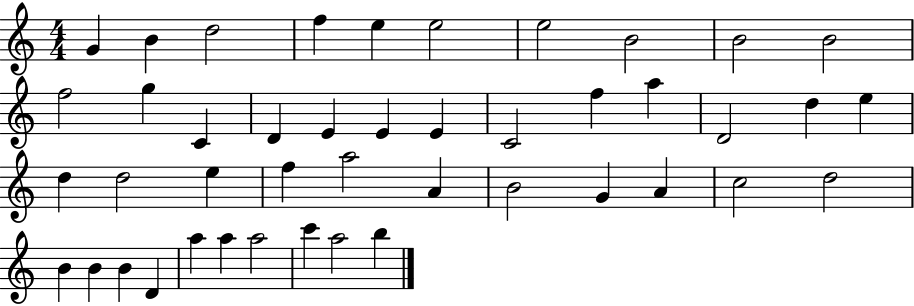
{
  \clef treble
  \numericTimeSignature
  \time 4/4
  \key c \major
  g'4 b'4 d''2 | f''4 e''4 e''2 | e''2 b'2 | b'2 b'2 | \break f''2 g''4 c'4 | d'4 e'4 e'4 e'4 | c'2 f''4 a''4 | d'2 d''4 e''4 | \break d''4 d''2 e''4 | f''4 a''2 a'4 | b'2 g'4 a'4 | c''2 d''2 | \break b'4 b'4 b'4 d'4 | a''4 a''4 a''2 | c'''4 a''2 b''4 | \bar "|."
}